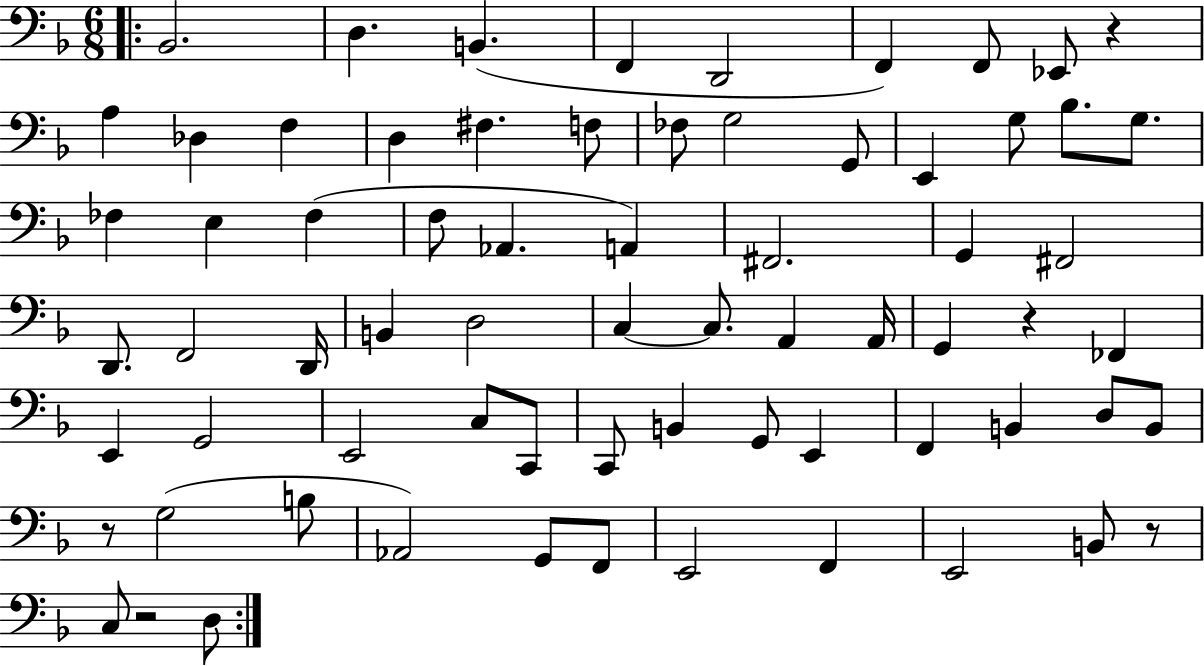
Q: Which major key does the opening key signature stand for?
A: F major